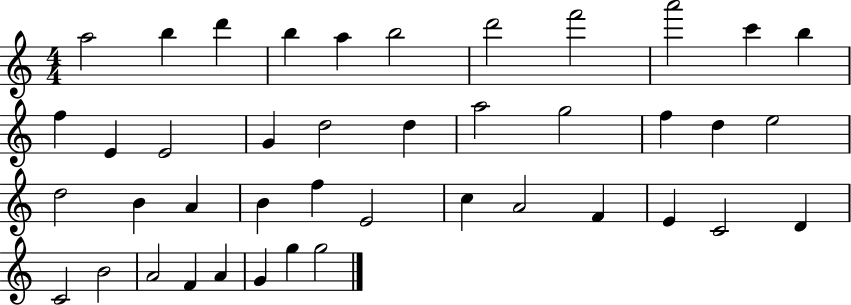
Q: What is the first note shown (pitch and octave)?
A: A5